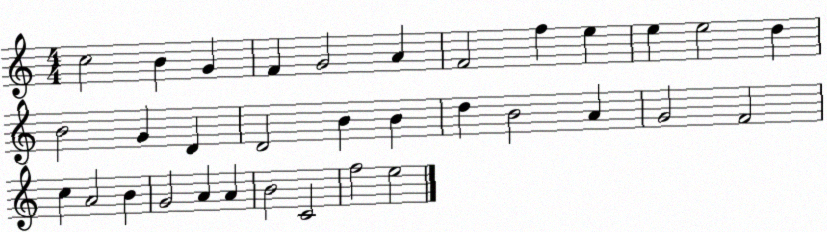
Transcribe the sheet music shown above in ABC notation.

X:1
T:
M:4/4
L:1/8
K:C
c4 B2 G2 | F2 G4 A2 | F4 f2 e2 | e2 e4 d2 |
B4 G2 D2 | D4 B2 B2 | d2 B4 A2 | G4 F4 |
c2 A4 B2 | G4 A2 A2 | B4 C4 | f4 e4 |]